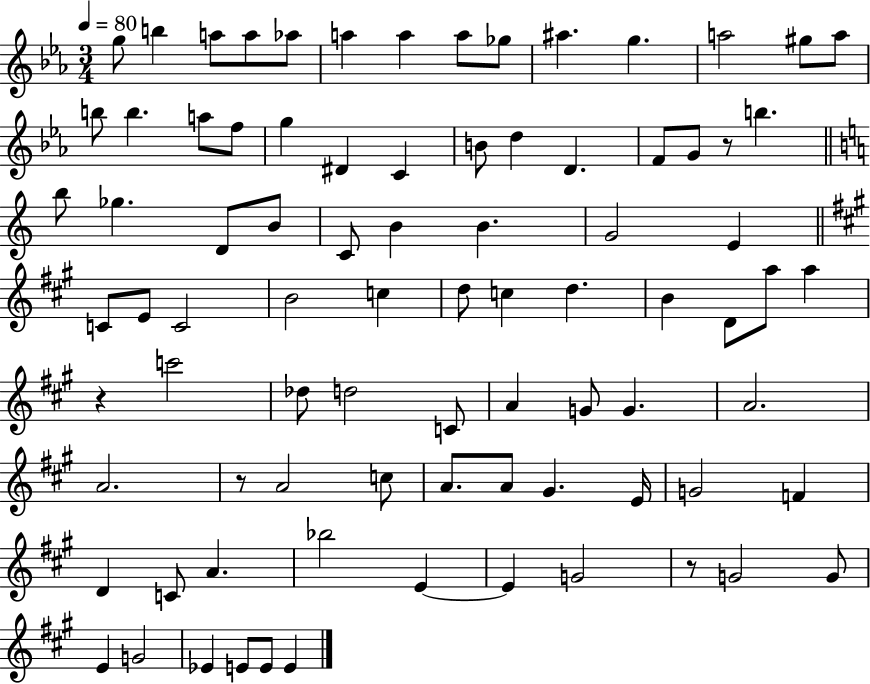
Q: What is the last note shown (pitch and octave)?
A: E4